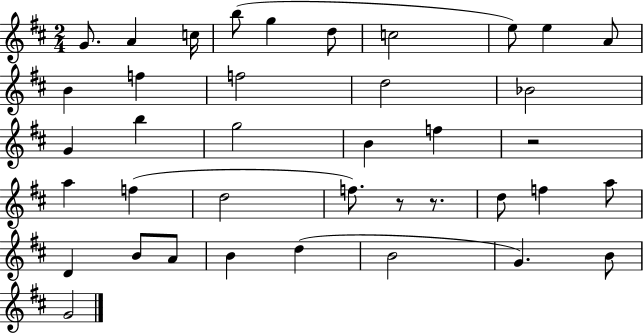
G4/e. A4/q C5/s B5/e G5/q D5/e C5/h E5/e E5/q A4/e B4/q F5/q F5/h D5/h Bb4/h G4/q B5/q G5/h B4/q F5/q R/h A5/q F5/q D5/h F5/e. R/e R/e. D5/e F5/q A5/e D4/q B4/e A4/e B4/q D5/q B4/h G4/q. B4/e G4/h